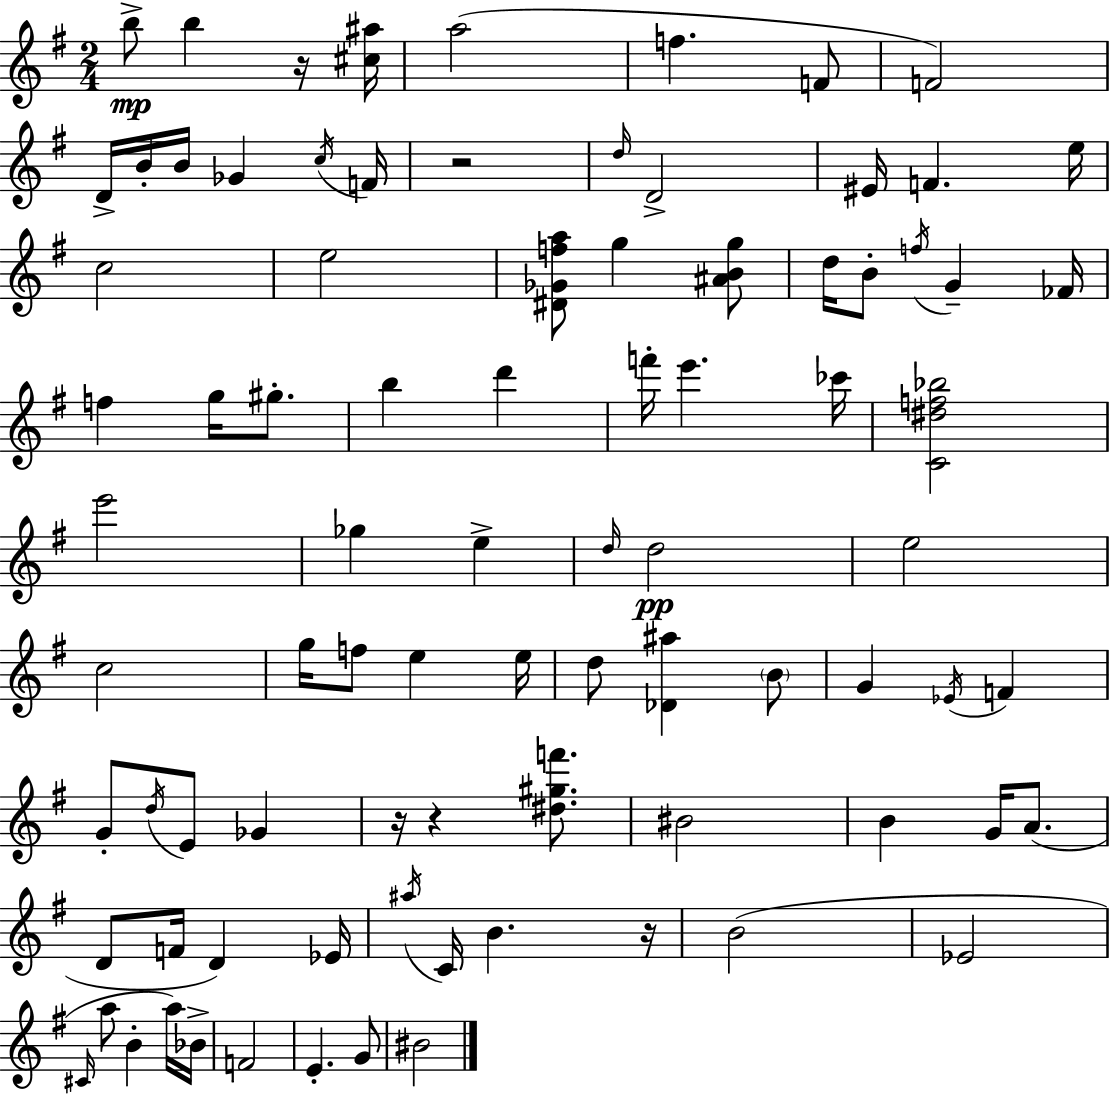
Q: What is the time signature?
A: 2/4